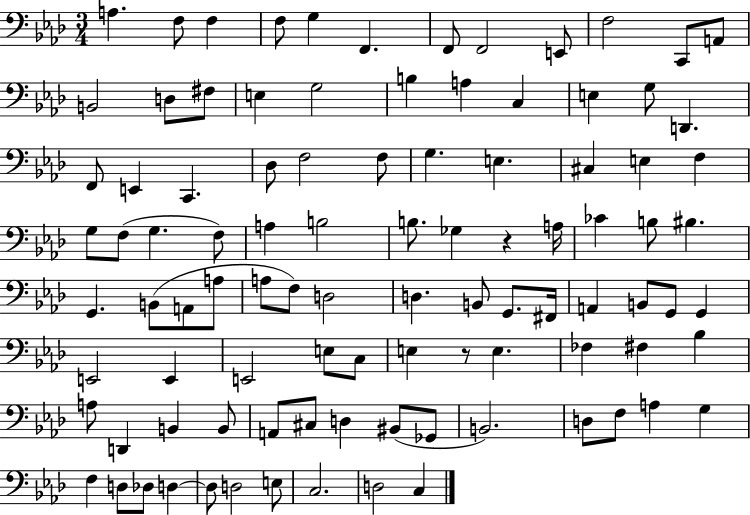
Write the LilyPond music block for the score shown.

{
  \clef bass
  \numericTimeSignature
  \time 3/4
  \key aes \major
  a4. f8 f4 | f8 g4 f,4. | f,8 f,2 e,8 | f2 c,8 a,8 | \break b,2 d8 fis8 | e4 g2 | b4 a4 c4 | e4 g8 d,4. | \break f,8 e,4 c,4. | des8 f2 f8 | g4. e4. | cis4 e4 f4 | \break g8 f8( g4. f8) | a4 b2 | b8. ges4 r4 a16 | ces'4 b8 bis4. | \break g,4. b,8( a,8 a8 | a8 f8) d2 | d4. b,8 g,8. fis,16 | a,4 b,8 g,8 g,4 | \break e,2 e,4 | e,2 e8 c8 | e4 r8 e4. | fes4 fis4 bes4 | \break a8 d,4 b,4 b,8 | a,8 cis8 d4 bis,8( ges,8 | b,2.) | d8 f8 a4 g4 | \break f4 d8 des8 d4~ | d8 d2 e8 | c2. | d2 c4 | \break \bar "|."
}